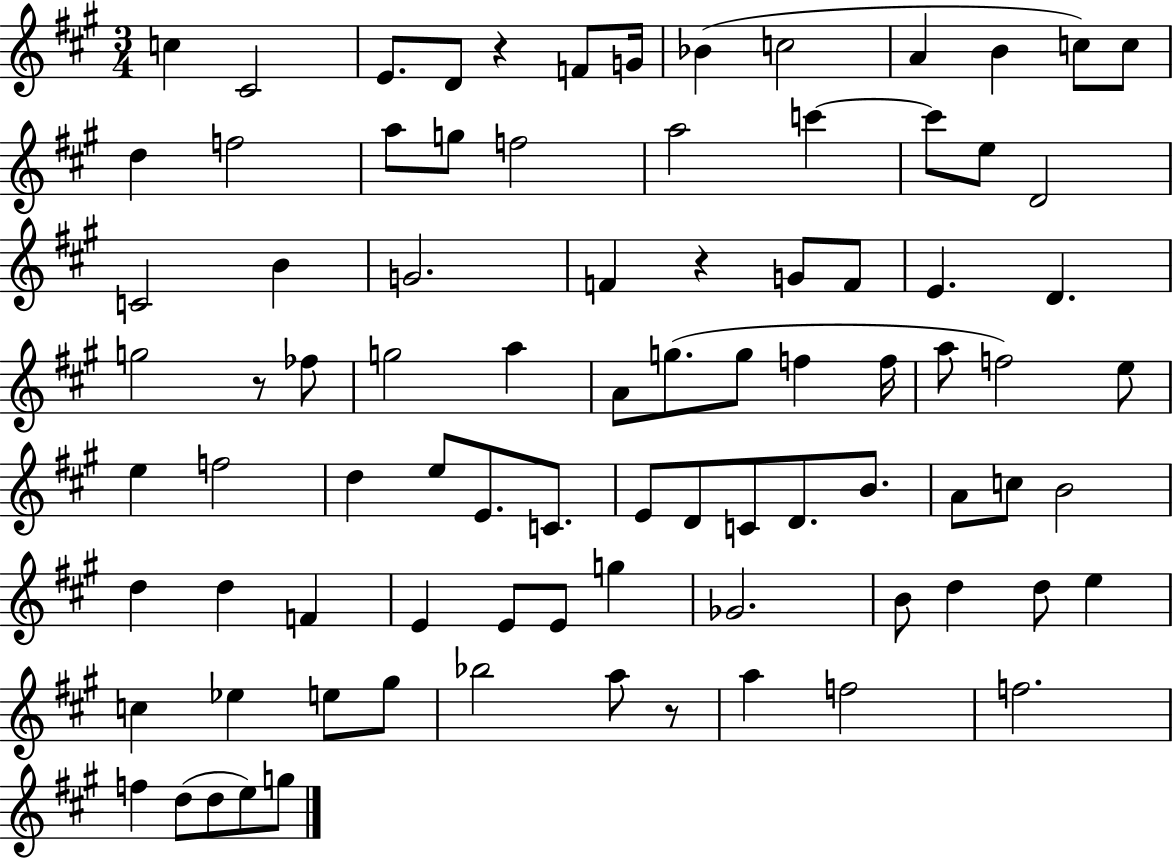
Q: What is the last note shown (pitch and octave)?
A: G5